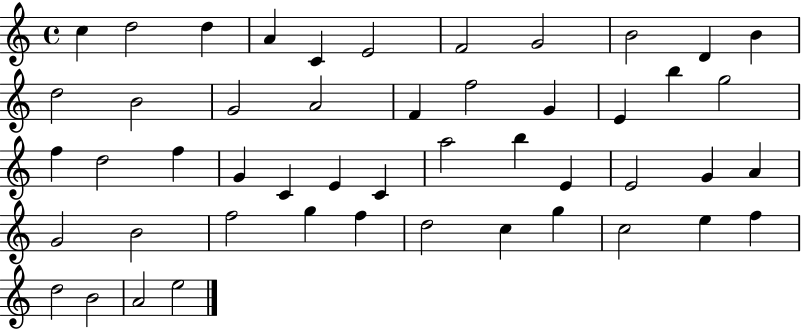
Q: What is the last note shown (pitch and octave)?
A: E5